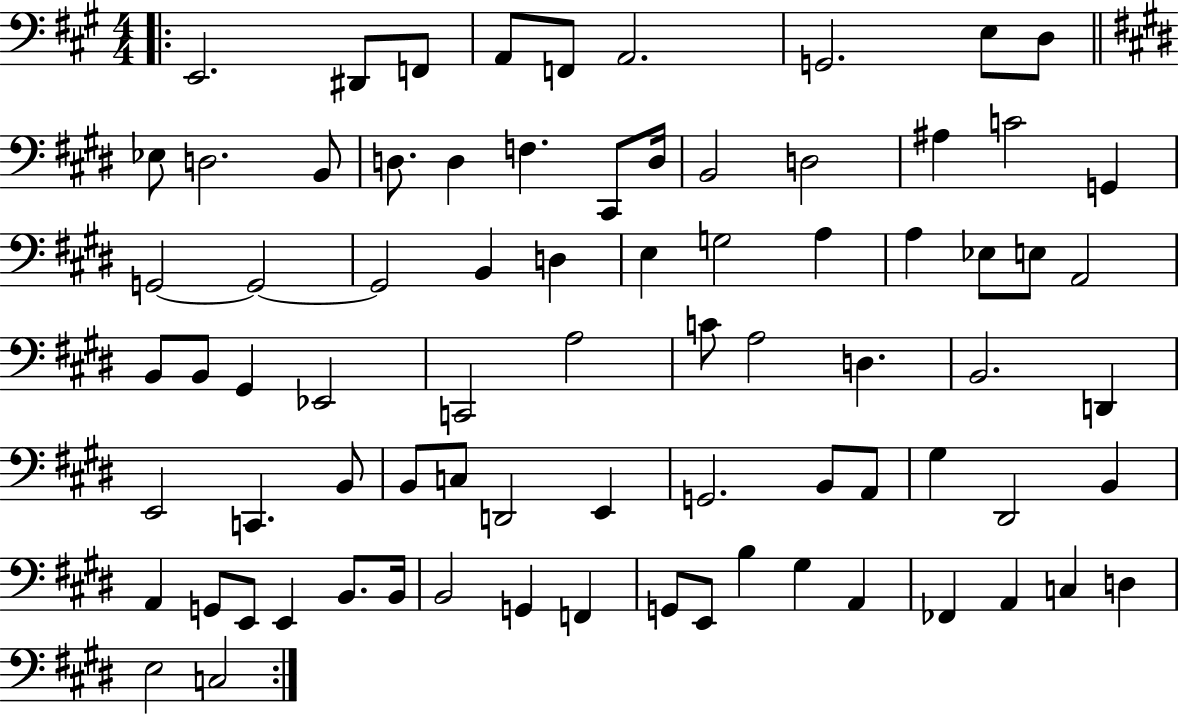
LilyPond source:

{
  \clef bass
  \numericTimeSignature
  \time 4/4
  \key a \major
  \repeat volta 2 { \bar ".|:" e,2. dis,8 f,8 | a,8 f,8 a,2. | g,2. e8 d8 | \bar "||" \break \key e \major ees8 d2. b,8 | d8. d4 f4. cis,8 d16 | b,2 d2 | ais4 c'2 g,4 | \break g,2~ g,2~ | g,2 b,4 d4 | e4 g2 a4 | a4 ees8 e8 a,2 | \break b,8 b,8 gis,4 ees,2 | c,2 a2 | c'8 a2 d4. | b,2. d,4 | \break e,2 c,4. b,8 | b,8 c8 d,2 e,4 | g,2. b,8 a,8 | gis4 dis,2 b,4 | \break a,4 g,8 e,8 e,4 b,8. b,16 | b,2 g,4 f,4 | g,8 e,8 b4 gis4 a,4 | fes,4 a,4 c4 d4 | \break e2 c2 | }
}